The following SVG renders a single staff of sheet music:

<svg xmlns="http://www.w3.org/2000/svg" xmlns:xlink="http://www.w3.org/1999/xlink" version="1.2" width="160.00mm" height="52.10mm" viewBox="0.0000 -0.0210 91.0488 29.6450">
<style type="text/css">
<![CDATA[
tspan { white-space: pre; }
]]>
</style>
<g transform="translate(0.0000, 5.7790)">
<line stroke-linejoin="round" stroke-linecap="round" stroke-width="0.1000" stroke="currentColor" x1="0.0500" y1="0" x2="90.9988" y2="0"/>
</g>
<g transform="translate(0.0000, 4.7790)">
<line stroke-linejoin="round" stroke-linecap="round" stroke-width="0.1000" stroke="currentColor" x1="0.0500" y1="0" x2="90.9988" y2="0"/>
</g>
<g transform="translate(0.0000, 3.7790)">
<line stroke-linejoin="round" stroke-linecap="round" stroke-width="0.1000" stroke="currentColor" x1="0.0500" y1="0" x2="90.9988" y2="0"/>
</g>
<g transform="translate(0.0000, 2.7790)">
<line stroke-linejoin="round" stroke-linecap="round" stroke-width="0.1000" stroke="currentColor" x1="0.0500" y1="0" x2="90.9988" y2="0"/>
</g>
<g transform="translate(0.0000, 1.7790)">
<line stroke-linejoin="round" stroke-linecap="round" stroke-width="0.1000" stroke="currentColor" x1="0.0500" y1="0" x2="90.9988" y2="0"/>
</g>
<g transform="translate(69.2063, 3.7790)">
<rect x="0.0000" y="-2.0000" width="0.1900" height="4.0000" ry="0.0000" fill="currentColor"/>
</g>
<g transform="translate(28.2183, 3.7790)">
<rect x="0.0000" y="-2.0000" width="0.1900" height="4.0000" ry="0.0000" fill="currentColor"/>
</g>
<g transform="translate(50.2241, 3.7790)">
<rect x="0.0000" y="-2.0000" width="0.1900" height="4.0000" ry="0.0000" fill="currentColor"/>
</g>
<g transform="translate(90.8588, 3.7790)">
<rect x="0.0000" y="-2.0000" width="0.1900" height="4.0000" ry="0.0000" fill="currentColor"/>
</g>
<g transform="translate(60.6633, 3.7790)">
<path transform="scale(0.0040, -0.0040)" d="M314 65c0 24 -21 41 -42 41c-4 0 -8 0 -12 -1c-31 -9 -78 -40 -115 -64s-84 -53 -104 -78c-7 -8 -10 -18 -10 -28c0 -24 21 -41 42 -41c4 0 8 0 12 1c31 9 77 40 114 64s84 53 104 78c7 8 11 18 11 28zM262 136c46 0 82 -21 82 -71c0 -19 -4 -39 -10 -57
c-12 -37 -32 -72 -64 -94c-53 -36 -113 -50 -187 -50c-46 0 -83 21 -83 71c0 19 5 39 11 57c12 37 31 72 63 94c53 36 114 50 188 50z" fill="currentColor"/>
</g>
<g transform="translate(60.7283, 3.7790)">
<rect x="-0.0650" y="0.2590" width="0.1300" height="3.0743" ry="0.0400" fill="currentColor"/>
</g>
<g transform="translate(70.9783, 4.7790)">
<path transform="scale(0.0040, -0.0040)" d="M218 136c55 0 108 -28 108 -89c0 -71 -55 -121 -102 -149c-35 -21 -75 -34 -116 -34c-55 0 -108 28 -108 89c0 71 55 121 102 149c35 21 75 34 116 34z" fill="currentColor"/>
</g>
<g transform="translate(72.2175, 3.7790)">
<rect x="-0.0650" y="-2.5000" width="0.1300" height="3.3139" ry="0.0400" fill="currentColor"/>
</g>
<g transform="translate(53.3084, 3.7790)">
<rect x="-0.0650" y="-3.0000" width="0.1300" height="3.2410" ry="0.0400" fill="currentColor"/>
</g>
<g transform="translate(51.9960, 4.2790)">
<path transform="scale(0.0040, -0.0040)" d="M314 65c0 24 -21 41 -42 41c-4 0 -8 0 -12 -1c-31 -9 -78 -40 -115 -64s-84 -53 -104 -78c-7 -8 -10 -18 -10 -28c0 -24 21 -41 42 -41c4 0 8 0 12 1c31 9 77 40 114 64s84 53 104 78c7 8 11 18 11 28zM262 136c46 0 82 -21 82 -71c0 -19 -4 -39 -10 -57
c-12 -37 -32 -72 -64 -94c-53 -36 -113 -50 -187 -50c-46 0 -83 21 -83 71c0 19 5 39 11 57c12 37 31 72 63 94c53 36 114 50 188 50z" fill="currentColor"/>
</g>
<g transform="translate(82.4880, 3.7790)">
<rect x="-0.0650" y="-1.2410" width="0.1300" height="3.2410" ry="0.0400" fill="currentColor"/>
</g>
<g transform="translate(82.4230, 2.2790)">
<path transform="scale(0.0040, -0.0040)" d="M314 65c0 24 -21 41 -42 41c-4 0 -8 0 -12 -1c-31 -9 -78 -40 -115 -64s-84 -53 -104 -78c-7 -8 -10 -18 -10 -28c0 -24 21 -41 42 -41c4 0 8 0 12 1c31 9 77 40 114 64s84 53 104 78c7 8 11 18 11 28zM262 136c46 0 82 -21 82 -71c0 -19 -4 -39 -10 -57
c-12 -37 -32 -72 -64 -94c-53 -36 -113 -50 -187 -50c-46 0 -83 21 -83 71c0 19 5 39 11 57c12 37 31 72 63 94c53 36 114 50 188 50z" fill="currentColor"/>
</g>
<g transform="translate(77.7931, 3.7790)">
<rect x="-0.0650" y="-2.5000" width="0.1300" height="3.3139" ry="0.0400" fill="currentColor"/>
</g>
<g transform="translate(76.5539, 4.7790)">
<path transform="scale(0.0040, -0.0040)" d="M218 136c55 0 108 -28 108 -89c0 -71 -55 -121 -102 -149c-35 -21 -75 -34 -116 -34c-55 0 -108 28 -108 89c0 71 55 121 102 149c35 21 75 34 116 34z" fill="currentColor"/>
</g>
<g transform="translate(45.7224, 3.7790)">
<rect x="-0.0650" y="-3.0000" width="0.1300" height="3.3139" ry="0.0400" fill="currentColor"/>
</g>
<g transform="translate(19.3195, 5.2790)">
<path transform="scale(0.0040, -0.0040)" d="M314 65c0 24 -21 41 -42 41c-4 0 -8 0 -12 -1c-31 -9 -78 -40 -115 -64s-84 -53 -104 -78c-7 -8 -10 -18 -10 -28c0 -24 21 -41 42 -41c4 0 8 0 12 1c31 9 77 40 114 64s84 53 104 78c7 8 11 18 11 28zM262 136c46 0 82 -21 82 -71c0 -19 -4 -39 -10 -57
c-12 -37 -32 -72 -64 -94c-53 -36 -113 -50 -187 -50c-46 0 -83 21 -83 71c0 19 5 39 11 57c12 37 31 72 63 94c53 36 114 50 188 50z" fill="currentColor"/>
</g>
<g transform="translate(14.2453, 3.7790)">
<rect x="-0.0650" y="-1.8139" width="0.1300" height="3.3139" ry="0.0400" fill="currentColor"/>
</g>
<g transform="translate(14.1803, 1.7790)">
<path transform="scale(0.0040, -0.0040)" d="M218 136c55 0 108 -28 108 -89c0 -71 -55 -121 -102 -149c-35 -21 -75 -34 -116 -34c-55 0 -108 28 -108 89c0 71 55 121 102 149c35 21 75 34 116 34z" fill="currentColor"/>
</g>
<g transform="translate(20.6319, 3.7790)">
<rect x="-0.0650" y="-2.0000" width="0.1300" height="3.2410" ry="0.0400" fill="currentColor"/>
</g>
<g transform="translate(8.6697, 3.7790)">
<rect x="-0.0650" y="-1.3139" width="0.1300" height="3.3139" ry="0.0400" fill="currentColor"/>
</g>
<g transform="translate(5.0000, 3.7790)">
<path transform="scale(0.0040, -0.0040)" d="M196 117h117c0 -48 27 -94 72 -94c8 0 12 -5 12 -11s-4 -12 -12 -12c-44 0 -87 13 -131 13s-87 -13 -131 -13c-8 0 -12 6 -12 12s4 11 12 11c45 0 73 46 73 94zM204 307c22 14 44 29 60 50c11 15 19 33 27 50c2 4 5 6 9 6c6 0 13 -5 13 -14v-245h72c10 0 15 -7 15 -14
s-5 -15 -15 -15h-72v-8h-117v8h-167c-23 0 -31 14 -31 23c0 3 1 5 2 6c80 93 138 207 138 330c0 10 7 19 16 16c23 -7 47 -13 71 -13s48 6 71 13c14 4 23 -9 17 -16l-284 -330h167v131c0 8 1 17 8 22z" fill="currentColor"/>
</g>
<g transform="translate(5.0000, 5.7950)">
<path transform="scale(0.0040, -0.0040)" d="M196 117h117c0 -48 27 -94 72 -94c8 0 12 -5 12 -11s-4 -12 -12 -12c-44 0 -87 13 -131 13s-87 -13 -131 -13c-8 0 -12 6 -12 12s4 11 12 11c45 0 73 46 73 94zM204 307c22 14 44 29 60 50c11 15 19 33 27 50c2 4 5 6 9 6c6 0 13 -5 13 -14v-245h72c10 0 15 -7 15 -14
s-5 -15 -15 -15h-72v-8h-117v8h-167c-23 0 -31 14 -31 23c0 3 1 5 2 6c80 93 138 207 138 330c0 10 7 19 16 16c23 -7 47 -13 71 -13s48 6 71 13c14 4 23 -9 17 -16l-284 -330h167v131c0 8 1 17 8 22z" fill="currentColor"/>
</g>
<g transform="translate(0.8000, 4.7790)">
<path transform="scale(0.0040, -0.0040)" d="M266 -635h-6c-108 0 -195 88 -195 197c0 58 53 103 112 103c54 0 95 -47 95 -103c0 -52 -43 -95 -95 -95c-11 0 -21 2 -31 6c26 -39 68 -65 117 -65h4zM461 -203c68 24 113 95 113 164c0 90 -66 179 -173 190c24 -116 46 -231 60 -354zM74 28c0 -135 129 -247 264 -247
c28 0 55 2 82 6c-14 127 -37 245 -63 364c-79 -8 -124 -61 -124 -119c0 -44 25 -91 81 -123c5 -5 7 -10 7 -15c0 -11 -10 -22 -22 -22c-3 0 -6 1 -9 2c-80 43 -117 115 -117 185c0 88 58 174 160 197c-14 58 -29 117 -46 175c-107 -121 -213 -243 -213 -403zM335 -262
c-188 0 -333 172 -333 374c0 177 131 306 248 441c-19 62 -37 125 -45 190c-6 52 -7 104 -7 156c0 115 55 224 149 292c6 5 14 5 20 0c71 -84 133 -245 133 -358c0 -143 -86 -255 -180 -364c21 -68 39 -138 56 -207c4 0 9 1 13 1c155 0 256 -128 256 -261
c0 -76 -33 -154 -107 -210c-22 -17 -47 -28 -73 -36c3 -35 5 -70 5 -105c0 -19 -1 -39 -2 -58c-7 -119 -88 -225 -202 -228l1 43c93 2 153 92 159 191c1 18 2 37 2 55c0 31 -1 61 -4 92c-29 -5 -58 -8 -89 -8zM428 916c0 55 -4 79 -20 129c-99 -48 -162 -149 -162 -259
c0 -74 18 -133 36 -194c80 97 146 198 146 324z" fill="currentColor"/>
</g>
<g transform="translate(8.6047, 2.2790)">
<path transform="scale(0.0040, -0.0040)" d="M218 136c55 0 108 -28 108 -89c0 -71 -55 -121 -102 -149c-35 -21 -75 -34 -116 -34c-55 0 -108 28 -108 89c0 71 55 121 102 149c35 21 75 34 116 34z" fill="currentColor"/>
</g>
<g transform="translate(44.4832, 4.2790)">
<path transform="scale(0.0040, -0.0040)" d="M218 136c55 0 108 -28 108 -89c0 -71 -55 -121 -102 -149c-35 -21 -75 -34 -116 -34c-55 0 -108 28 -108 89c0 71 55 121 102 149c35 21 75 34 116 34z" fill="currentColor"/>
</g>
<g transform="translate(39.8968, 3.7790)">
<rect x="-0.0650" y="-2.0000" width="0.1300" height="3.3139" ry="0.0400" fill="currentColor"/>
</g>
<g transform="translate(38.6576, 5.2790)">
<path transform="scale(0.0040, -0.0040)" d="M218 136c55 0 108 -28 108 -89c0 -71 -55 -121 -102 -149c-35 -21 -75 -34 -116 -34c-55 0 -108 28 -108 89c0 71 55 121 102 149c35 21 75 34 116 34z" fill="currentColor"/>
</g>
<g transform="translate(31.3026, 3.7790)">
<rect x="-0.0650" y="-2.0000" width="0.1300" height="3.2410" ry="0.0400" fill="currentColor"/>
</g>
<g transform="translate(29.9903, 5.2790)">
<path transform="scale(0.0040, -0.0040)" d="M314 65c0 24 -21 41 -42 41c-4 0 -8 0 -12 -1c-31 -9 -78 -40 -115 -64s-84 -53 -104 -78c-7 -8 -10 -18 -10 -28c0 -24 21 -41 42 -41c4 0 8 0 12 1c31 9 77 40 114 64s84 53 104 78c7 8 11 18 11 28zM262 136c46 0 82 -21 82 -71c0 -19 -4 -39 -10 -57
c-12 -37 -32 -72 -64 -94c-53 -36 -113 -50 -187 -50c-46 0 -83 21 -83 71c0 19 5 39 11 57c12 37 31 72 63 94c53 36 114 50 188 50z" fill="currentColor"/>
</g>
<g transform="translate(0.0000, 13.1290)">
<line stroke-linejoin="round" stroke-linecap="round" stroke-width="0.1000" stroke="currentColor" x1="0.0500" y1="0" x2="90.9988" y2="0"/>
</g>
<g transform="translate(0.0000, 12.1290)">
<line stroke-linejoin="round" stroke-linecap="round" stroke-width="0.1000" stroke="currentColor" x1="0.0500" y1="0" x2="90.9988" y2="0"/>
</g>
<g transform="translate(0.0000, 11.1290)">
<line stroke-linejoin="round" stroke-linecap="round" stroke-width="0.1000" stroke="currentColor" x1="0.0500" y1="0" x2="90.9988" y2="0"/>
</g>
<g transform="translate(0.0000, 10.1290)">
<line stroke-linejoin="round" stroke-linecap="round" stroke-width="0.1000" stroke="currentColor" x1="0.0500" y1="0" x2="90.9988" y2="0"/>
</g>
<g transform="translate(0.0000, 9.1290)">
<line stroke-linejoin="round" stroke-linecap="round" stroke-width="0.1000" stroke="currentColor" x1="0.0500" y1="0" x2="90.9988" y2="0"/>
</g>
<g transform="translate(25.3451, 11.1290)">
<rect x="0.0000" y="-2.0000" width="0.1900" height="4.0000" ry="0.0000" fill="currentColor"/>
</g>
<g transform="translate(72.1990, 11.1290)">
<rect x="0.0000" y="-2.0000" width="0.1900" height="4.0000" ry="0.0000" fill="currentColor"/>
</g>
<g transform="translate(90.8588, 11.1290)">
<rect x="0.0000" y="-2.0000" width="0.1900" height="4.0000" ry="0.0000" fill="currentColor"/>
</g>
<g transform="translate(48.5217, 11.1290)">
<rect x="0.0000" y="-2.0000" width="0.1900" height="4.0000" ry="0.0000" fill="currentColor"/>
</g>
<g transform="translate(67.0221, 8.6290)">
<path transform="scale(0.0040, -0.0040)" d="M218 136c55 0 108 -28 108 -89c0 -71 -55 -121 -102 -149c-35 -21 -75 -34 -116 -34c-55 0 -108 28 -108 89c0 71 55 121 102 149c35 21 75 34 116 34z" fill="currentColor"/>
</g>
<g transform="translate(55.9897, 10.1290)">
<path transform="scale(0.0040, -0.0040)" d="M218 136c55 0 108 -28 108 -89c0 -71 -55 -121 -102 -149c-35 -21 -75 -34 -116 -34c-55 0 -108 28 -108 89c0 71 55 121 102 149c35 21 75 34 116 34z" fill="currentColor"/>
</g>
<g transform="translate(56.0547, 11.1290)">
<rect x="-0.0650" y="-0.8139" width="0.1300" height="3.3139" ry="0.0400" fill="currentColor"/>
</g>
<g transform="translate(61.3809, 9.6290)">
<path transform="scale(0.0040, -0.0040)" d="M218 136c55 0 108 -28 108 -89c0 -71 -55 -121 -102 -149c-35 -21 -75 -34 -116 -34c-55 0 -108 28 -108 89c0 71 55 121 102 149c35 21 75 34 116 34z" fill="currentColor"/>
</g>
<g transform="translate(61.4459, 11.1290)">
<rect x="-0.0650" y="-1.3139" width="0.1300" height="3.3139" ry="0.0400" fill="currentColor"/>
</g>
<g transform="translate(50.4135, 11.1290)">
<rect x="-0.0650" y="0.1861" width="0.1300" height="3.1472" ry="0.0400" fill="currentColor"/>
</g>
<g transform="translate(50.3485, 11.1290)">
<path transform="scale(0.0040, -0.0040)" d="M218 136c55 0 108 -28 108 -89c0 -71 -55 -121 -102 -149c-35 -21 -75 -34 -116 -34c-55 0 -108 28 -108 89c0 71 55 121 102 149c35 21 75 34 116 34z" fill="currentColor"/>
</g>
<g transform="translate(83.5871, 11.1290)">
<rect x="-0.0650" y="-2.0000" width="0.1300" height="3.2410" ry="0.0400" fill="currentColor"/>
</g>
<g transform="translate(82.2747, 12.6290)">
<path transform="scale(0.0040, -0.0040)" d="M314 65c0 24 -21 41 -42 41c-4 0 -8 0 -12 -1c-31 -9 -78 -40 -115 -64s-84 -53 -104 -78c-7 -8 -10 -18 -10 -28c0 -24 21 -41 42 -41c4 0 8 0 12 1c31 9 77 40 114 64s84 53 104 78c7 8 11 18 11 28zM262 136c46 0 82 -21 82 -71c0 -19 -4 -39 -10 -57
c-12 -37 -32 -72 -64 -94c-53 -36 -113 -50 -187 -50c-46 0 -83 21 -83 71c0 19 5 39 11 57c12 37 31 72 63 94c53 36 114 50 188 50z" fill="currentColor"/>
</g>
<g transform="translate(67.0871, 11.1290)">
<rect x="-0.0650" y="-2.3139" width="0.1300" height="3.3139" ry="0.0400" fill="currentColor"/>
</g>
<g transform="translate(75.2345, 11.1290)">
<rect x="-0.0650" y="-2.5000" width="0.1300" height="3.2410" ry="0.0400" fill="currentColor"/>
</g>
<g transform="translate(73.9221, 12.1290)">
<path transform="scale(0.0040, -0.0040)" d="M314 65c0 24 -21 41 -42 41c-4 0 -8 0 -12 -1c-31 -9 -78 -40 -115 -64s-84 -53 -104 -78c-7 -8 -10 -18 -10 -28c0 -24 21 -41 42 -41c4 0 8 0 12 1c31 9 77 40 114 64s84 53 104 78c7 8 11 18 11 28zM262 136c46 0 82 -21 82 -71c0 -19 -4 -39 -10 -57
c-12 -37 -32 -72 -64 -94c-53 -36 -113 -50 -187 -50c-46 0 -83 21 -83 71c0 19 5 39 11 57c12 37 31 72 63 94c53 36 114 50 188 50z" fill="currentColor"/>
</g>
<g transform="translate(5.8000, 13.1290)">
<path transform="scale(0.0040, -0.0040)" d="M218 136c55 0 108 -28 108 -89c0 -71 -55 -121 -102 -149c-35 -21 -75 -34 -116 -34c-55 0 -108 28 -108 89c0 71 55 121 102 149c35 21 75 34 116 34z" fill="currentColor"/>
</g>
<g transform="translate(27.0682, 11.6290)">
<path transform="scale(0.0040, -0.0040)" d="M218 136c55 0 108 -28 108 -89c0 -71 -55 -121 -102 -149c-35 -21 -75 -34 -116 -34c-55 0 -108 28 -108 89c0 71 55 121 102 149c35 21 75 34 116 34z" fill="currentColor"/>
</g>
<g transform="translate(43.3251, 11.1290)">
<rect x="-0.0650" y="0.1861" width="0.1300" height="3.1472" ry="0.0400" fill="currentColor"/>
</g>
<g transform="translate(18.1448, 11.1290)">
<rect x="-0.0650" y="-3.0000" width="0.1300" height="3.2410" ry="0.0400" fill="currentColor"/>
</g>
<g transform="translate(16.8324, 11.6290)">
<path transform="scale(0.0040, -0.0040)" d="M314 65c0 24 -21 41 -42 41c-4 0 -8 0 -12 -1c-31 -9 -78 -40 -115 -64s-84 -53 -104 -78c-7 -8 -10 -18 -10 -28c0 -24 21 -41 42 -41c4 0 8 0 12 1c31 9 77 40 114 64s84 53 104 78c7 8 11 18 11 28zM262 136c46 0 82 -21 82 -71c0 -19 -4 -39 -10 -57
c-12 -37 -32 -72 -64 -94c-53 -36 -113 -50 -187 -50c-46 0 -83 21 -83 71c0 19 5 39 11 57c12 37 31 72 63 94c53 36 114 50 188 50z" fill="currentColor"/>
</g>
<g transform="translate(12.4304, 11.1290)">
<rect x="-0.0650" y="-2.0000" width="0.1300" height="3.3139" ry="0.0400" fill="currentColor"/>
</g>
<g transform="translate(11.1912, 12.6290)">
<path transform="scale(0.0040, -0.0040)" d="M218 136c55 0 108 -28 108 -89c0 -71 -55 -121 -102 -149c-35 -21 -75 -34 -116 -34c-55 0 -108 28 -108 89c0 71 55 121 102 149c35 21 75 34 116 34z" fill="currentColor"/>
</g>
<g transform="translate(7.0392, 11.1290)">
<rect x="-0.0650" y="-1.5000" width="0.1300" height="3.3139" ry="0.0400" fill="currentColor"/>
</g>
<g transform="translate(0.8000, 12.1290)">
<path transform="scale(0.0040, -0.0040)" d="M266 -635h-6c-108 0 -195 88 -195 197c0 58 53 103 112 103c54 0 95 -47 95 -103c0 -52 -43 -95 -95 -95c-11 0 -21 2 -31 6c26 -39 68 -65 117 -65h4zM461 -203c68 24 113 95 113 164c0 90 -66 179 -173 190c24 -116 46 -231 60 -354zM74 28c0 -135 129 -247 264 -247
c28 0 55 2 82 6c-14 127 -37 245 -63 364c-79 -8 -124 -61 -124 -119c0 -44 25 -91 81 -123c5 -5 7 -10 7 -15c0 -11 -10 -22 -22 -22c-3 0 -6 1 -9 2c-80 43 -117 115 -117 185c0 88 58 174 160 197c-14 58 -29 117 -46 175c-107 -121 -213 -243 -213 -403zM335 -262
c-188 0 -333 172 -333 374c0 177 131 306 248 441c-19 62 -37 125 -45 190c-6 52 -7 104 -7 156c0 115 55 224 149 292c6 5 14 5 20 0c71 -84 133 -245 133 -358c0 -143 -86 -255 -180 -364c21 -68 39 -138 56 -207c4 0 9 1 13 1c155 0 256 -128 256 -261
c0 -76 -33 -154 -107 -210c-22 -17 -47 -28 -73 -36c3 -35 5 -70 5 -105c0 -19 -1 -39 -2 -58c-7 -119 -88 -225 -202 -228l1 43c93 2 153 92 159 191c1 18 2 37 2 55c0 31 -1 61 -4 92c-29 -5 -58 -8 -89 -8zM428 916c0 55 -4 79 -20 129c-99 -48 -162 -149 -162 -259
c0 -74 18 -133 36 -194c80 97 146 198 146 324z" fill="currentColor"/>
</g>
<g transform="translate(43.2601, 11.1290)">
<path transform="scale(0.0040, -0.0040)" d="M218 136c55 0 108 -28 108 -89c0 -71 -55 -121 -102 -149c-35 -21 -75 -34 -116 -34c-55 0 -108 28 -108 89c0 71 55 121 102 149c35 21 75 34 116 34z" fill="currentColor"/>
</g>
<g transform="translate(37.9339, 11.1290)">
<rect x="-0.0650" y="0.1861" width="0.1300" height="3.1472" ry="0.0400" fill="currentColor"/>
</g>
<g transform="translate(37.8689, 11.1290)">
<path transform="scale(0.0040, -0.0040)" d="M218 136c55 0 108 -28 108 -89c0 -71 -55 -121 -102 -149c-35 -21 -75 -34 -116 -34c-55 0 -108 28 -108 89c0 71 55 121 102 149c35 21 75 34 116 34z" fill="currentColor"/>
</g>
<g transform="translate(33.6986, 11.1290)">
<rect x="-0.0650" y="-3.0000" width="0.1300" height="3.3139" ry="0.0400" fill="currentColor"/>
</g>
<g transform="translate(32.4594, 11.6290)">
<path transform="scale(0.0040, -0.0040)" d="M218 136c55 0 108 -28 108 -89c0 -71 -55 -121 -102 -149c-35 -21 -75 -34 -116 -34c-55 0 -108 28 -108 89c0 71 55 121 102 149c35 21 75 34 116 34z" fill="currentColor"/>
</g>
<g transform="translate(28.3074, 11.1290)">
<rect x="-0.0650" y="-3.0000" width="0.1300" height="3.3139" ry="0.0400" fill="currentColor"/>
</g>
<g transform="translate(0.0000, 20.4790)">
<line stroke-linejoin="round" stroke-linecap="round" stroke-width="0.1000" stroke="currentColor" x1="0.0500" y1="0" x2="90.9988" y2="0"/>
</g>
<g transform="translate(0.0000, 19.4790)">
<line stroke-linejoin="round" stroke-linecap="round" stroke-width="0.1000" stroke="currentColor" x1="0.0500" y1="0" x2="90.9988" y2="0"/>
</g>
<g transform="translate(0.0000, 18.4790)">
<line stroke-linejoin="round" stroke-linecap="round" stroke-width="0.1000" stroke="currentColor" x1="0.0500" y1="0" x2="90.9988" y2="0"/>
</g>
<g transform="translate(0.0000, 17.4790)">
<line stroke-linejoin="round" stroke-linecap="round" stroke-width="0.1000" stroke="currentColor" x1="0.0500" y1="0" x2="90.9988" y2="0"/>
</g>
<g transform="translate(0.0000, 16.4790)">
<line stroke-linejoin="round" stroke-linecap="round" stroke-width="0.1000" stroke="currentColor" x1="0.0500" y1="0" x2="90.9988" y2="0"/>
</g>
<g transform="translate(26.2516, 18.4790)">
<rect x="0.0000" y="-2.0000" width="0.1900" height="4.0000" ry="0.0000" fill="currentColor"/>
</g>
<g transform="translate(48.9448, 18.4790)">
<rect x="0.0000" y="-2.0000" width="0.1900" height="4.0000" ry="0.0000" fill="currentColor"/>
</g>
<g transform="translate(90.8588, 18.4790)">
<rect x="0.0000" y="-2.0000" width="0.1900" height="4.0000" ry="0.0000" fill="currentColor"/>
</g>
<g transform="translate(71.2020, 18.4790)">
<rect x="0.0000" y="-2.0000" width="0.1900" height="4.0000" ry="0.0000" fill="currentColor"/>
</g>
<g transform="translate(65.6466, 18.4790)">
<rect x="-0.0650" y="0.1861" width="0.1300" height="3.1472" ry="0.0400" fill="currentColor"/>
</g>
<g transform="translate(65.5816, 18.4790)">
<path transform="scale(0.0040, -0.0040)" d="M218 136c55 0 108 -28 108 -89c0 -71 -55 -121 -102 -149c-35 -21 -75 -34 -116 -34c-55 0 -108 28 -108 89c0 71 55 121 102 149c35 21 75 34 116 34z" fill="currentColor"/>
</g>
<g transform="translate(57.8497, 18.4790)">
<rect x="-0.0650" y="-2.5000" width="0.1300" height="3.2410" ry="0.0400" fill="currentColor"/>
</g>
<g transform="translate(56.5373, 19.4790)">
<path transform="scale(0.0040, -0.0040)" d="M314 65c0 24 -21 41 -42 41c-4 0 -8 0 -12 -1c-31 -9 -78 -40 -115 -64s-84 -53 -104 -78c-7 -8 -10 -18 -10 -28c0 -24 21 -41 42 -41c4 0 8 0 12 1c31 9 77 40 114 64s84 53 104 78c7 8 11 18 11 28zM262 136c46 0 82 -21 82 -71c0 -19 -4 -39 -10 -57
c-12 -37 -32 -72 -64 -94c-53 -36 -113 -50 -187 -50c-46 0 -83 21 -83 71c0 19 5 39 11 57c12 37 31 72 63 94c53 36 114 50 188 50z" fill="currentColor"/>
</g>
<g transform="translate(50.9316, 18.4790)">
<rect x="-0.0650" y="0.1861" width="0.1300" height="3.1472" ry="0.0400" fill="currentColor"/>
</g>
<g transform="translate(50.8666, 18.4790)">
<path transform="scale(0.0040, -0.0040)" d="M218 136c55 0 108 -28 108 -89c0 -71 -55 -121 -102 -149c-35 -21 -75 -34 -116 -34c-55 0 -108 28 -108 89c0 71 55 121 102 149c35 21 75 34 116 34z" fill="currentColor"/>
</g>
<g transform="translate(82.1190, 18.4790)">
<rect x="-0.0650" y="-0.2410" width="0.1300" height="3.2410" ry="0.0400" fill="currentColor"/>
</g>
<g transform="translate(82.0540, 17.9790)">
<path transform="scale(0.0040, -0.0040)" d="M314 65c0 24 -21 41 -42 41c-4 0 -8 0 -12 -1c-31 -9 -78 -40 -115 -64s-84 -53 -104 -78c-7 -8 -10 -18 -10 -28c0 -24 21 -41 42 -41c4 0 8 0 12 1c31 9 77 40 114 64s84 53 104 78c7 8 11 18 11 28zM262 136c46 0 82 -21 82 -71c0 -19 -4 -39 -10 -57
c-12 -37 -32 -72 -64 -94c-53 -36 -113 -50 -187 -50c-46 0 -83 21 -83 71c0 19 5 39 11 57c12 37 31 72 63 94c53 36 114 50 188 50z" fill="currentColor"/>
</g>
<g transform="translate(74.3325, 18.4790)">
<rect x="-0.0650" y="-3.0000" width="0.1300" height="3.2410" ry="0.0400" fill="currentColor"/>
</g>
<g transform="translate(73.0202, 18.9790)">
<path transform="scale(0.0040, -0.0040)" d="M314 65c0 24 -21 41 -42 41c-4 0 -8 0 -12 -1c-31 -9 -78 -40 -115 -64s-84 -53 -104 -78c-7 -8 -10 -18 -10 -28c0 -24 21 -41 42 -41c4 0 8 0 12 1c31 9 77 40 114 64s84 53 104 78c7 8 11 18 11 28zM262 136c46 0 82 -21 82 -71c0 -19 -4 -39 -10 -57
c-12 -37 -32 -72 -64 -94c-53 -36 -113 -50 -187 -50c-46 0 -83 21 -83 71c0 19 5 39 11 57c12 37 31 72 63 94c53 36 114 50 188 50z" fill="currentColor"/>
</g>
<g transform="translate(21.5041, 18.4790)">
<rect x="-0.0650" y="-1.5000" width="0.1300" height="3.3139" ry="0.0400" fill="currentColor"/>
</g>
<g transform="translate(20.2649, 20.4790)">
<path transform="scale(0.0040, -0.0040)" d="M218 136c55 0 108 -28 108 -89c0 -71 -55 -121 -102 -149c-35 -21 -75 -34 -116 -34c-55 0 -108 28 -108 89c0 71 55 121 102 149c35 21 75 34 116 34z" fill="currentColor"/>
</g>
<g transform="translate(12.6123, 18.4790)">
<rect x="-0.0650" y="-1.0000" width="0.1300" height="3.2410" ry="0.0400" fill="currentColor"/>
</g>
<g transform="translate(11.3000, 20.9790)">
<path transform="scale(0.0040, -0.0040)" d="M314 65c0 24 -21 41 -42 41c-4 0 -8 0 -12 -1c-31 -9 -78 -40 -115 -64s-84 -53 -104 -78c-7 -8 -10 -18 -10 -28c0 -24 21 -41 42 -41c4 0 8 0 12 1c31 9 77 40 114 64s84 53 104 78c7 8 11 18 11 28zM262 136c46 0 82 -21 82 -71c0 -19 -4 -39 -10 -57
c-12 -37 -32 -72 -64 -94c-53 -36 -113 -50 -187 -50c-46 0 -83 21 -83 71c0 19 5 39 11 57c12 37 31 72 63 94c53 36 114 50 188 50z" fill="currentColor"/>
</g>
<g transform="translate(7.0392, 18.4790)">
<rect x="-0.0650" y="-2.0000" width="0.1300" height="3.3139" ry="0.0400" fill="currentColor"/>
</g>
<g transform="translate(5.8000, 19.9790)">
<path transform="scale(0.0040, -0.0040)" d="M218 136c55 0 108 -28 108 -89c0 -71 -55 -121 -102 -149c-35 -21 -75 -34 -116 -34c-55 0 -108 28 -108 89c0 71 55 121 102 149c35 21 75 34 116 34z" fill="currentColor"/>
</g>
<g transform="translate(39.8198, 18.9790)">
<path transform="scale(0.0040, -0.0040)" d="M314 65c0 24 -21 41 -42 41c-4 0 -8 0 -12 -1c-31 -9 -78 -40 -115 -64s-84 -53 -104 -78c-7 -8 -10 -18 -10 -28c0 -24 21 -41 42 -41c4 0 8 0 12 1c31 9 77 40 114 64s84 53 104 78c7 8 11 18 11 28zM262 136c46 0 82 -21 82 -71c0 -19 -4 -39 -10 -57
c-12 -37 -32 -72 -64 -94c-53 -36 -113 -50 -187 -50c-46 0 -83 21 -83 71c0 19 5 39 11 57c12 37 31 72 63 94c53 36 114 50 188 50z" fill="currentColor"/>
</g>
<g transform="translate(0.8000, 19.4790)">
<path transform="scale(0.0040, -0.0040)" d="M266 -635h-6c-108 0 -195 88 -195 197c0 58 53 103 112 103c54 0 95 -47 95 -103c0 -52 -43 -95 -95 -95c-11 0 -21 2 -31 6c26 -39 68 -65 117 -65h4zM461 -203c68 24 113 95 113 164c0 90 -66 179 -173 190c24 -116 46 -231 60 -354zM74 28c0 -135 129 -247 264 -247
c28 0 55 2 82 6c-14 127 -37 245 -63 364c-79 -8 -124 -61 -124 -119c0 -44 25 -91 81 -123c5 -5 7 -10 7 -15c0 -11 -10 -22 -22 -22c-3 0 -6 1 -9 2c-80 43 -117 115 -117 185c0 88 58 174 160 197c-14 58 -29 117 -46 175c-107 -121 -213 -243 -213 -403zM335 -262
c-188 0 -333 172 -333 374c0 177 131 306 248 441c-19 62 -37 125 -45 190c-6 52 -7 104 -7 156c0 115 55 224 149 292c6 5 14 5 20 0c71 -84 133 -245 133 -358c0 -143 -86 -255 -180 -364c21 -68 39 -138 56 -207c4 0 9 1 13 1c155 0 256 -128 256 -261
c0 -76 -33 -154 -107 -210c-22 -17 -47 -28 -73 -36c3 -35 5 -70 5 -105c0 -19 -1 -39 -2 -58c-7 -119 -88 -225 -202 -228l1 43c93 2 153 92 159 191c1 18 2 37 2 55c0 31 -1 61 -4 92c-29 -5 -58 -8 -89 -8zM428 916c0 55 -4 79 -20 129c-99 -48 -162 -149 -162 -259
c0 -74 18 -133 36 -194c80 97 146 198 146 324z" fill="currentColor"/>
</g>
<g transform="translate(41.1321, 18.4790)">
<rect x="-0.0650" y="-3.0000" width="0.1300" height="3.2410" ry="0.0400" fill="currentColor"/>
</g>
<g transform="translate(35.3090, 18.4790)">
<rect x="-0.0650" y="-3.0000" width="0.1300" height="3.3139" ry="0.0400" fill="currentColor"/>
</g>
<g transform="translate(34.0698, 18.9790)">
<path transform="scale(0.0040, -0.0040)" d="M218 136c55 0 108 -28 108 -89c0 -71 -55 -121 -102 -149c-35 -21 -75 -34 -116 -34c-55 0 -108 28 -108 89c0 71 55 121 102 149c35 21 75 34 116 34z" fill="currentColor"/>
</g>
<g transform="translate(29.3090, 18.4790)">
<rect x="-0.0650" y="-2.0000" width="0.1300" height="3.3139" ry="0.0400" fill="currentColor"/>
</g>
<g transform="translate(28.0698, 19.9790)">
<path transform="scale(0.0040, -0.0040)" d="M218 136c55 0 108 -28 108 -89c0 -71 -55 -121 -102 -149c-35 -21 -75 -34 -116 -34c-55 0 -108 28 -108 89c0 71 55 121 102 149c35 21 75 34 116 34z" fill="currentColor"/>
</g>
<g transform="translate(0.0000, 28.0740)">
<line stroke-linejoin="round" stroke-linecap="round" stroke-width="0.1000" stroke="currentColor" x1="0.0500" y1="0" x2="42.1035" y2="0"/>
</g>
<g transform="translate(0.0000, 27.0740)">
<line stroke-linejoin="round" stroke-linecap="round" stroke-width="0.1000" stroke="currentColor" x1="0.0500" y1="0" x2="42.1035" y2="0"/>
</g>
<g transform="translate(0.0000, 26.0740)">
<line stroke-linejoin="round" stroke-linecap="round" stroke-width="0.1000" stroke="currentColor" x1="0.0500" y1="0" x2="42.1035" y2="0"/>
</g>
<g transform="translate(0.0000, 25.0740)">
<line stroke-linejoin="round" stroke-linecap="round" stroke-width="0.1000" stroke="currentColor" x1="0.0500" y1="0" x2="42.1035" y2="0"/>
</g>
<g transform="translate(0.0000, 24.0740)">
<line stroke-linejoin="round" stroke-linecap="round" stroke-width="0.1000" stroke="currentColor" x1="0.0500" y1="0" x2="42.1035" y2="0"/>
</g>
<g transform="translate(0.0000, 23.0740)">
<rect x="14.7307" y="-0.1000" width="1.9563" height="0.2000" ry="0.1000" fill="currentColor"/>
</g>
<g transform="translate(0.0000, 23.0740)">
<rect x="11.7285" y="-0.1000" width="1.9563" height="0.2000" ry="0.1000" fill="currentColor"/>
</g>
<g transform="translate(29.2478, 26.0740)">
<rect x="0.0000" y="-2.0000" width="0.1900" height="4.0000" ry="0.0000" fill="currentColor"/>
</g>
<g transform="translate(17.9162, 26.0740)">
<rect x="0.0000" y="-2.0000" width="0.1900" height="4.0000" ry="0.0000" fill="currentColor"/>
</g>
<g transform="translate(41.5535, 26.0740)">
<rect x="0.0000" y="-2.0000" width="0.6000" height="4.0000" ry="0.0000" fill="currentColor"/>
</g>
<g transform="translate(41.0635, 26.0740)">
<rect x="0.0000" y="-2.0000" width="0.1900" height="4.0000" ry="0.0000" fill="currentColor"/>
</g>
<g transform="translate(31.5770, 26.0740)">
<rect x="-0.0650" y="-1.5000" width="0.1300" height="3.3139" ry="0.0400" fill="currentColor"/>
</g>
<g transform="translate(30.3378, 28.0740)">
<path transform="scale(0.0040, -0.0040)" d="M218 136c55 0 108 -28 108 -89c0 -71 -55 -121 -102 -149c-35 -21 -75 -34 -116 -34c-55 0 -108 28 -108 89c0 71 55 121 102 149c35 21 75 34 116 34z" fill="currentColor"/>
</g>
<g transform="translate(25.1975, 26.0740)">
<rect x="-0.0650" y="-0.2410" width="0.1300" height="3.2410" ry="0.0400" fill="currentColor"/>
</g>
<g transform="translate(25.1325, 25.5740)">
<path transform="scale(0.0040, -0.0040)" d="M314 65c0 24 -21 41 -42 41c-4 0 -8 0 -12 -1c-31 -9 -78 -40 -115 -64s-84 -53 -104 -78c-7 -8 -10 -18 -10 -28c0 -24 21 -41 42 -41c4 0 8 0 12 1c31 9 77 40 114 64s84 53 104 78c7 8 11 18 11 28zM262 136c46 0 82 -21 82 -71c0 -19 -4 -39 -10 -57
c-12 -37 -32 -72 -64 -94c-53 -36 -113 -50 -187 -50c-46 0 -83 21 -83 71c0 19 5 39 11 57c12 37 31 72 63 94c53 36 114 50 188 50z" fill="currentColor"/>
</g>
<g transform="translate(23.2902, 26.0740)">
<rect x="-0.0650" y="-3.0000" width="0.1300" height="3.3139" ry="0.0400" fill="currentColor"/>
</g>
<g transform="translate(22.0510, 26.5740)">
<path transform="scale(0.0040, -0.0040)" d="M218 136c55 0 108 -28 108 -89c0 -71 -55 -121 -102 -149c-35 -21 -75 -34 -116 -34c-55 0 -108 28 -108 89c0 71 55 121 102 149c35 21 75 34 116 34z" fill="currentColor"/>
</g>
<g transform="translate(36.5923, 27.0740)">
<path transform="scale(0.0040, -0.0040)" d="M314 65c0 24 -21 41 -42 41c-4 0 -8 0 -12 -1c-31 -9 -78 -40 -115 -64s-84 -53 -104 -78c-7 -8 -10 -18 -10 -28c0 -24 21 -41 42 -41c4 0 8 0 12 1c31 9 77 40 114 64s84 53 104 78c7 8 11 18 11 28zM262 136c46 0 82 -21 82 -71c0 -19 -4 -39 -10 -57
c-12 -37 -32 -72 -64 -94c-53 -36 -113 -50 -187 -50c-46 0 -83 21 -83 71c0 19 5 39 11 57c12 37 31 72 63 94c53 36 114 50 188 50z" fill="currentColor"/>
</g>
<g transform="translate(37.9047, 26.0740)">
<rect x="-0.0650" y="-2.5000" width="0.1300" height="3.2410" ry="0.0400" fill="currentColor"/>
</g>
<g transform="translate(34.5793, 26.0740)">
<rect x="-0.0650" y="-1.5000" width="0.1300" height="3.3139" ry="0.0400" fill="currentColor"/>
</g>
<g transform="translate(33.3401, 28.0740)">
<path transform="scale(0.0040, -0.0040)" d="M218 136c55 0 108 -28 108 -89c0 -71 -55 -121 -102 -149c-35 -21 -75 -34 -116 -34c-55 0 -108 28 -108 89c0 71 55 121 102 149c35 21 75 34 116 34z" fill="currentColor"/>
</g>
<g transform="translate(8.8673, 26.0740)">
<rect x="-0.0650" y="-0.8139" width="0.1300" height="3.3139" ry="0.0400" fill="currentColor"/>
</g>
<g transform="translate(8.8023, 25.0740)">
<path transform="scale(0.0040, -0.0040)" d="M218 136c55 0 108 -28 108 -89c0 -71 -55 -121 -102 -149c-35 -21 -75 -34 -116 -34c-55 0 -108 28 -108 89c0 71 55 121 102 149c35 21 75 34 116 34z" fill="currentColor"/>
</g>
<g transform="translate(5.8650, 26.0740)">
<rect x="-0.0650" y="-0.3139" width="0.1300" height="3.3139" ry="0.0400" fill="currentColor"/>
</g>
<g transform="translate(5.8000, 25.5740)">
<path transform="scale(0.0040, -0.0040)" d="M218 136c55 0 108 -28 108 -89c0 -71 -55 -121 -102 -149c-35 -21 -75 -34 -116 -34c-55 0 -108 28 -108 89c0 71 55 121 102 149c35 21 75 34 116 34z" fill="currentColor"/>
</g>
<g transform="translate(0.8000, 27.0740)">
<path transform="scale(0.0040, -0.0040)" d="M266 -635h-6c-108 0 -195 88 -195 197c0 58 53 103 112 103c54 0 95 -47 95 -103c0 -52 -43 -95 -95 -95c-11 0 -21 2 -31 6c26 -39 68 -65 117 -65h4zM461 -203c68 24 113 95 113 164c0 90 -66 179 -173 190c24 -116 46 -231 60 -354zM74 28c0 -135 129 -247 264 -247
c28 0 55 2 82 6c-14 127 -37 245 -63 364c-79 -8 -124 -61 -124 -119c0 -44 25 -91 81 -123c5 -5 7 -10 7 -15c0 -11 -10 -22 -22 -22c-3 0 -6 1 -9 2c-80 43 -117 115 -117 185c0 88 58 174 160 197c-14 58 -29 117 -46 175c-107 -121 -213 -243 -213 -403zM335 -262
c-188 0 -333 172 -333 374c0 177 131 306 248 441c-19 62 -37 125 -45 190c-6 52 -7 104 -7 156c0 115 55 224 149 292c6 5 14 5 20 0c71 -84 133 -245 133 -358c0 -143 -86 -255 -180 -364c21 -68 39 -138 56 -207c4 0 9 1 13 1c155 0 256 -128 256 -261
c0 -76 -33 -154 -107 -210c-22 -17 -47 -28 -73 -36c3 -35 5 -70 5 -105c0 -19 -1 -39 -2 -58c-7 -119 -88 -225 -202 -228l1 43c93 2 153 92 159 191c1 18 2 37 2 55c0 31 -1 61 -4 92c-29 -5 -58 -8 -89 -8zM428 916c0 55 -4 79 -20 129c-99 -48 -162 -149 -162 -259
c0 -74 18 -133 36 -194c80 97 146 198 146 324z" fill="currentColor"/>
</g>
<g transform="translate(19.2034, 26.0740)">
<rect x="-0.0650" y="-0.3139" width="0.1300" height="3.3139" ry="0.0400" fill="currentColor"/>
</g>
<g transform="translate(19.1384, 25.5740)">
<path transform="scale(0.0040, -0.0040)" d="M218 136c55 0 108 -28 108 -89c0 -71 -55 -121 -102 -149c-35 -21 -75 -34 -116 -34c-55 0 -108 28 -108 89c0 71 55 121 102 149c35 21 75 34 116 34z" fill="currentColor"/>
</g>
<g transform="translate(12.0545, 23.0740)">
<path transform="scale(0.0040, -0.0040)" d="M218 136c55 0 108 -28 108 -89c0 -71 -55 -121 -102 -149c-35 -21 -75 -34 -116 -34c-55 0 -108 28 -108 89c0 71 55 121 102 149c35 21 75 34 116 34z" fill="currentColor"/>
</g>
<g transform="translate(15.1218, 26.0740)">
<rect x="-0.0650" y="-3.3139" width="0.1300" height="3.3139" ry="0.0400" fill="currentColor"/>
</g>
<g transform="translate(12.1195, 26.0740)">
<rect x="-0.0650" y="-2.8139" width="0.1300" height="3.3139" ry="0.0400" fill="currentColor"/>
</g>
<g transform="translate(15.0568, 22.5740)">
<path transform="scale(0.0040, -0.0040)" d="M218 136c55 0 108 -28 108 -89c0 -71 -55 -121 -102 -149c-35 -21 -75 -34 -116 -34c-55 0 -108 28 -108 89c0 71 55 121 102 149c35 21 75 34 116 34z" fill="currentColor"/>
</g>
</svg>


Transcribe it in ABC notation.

X:1
T:
M:4/4
L:1/8
K:C
e2 f2 F4 | F4 F2 A2 | A4 B4 | G2 G2 e4 |
E2 F2 A4 | A2 A2 B2 B2 | B2 d2 e2 g2 | G4 F4 |
F2 D4 E2 | F2 A2 A4 | B2 G4 B2 | A4 c4 |
c2 d2 a2 b2 | c2 A2 c4 | E2 E2 G4 |]